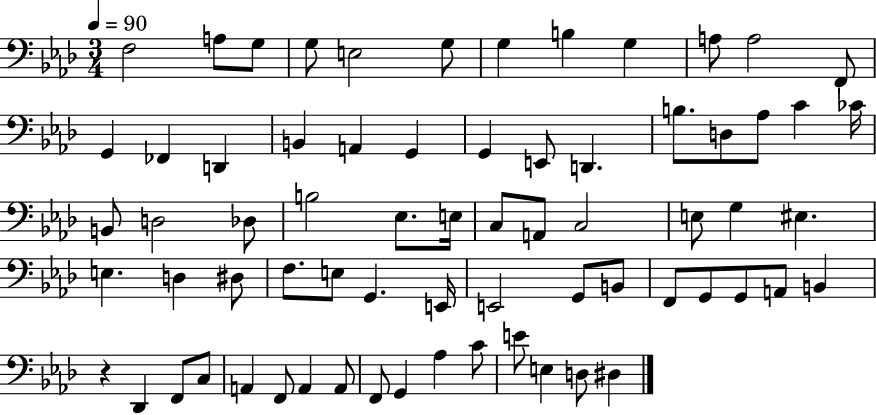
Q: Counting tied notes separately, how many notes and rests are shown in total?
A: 69